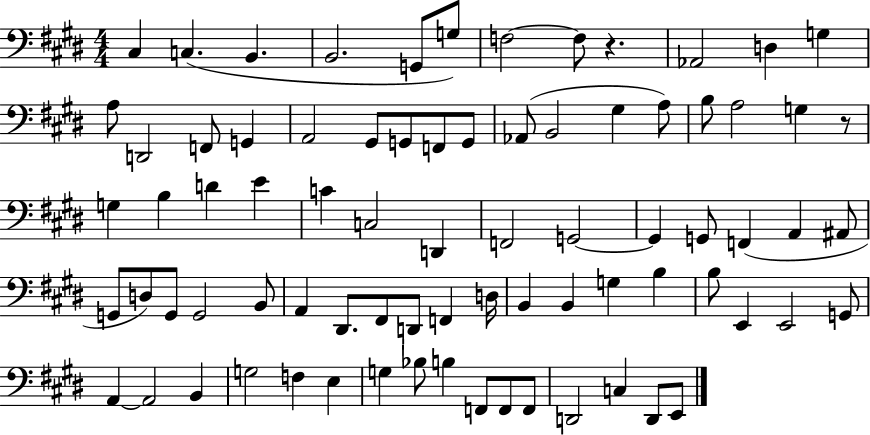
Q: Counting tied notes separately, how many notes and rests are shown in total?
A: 78